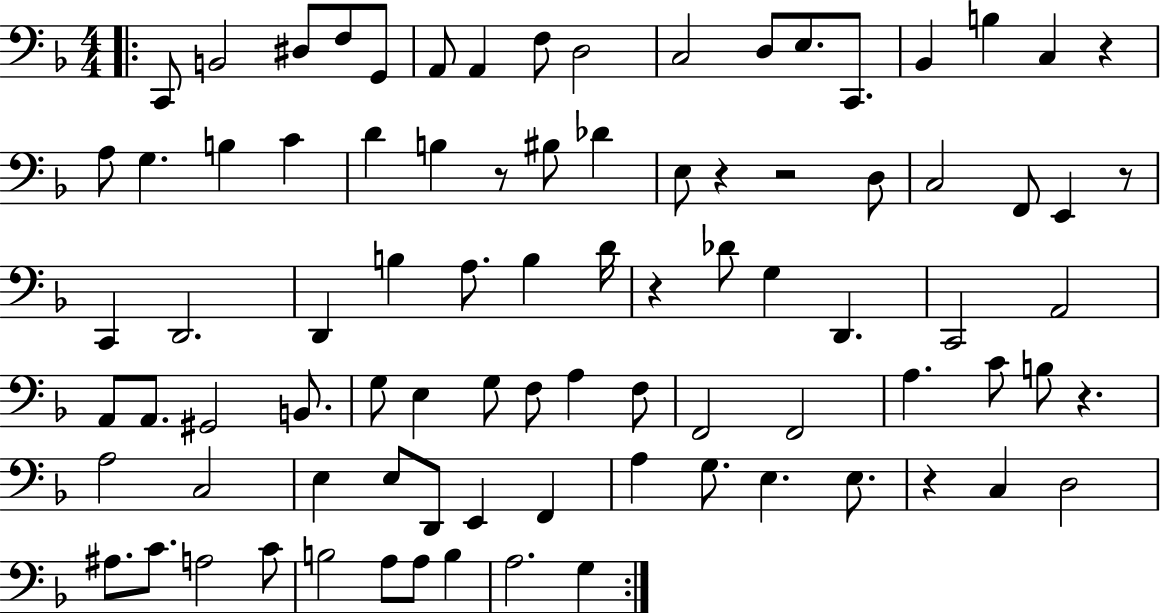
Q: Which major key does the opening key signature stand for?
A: F major